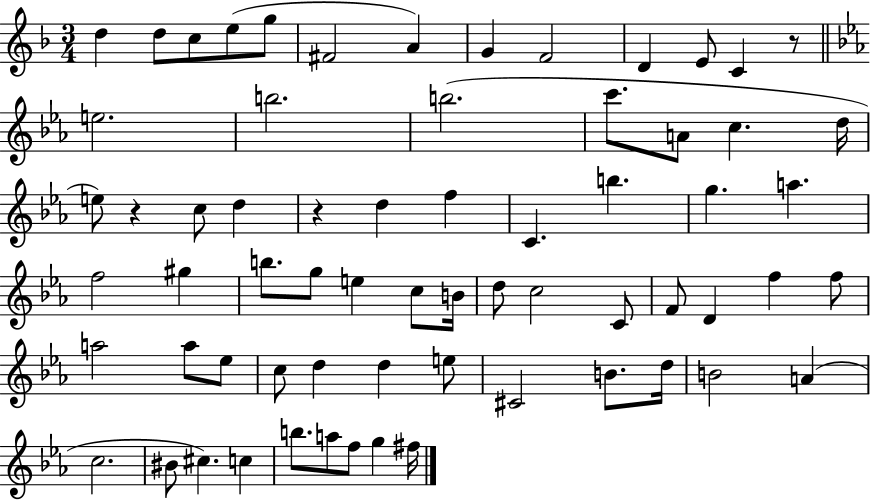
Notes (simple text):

D5/q D5/e C5/e E5/e G5/e F#4/h A4/q G4/q F4/h D4/q E4/e C4/q R/e E5/h. B5/h. B5/h. C6/e. A4/e C5/q. D5/s E5/e R/q C5/e D5/q R/q D5/q F5/q C4/q. B5/q. G5/q. A5/q. F5/h G#5/q B5/e. G5/e E5/q C5/e B4/s D5/e C5/h C4/e F4/e D4/q F5/q F5/e A5/h A5/e Eb5/e C5/e D5/q D5/q E5/e C#4/h B4/e. D5/s B4/h A4/q C5/h. B#4/e C#5/q. C5/q B5/e. A5/e F5/e G5/q F#5/s